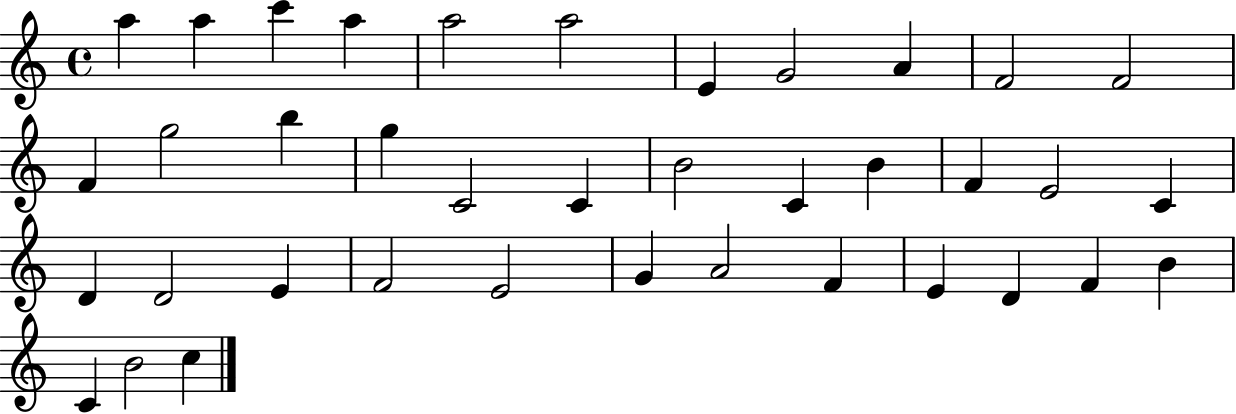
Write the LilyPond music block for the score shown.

{
  \clef treble
  \time 4/4
  \defaultTimeSignature
  \key c \major
  a''4 a''4 c'''4 a''4 | a''2 a''2 | e'4 g'2 a'4 | f'2 f'2 | \break f'4 g''2 b''4 | g''4 c'2 c'4 | b'2 c'4 b'4 | f'4 e'2 c'4 | \break d'4 d'2 e'4 | f'2 e'2 | g'4 a'2 f'4 | e'4 d'4 f'4 b'4 | \break c'4 b'2 c''4 | \bar "|."
}